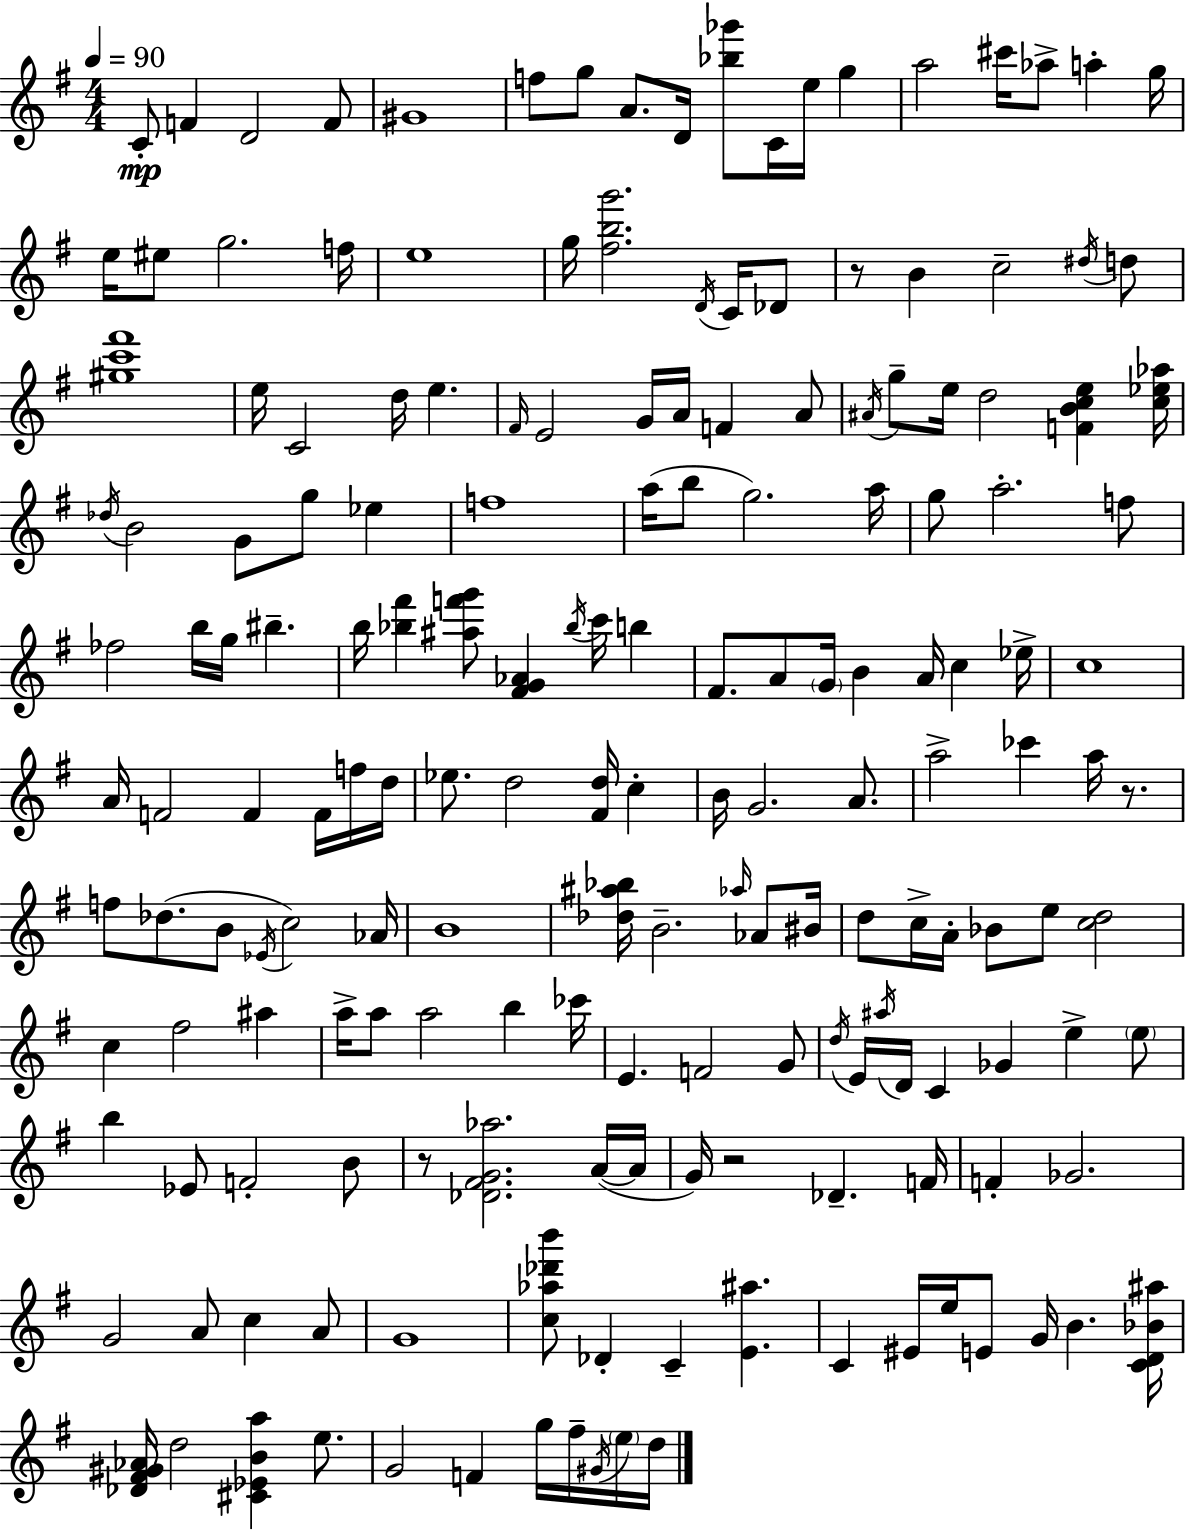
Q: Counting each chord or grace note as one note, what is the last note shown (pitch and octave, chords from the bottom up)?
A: D5